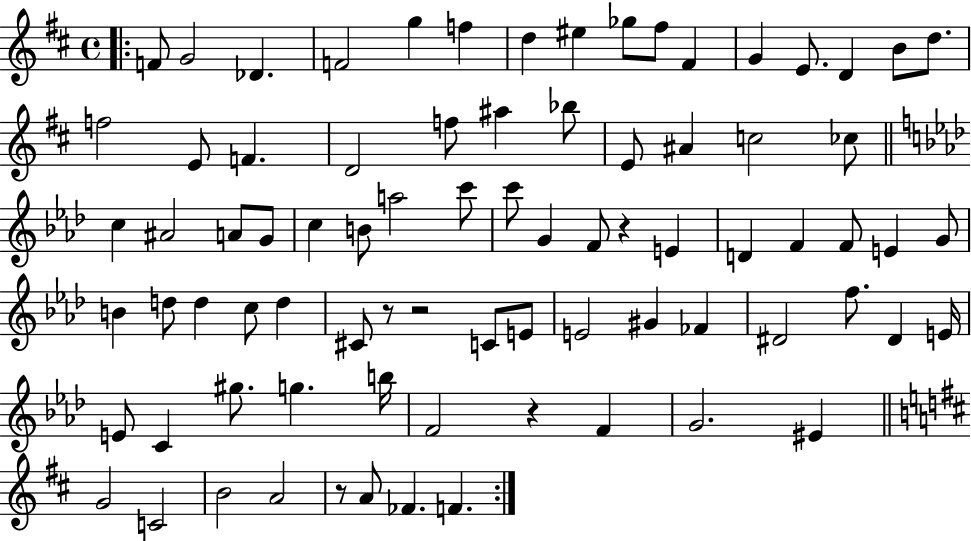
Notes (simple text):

F4/e G4/h Db4/q. F4/h G5/q F5/q D5/q E#5/q Gb5/e F#5/e F#4/q G4/q E4/e. D4/q B4/e D5/e. F5/h E4/e F4/q. D4/h F5/e A#5/q Bb5/e E4/e A#4/q C5/h Cb5/e C5/q A#4/h A4/e G4/e C5/q B4/e A5/h C6/e C6/e G4/q F4/e R/q E4/q D4/q F4/q F4/e E4/q G4/e B4/q D5/e D5/q C5/e D5/q C#4/e R/e R/h C4/e E4/e E4/h G#4/q Fb4/q D#4/h F5/e. D#4/q E4/s E4/e C4/q G#5/e. G5/q. B5/s F4/h R/q F4/q G4/h. E#4/q G4/h C4/h B4/h A4/h R/e A4/e Fb4/q. F4/q.